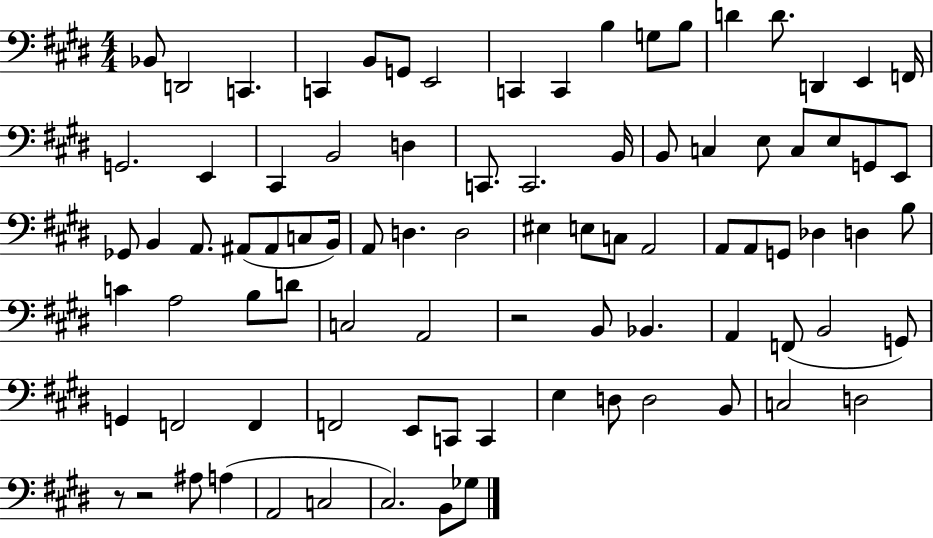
Bb2/e D2/h C2/q. C2/q B2/e G2/e E2/h C2/q C2/q B3/q G3/e B3/e D4/q D4/e. D2/q E2/q F2/s G2/h. E2/q C#2/q B2/h D3/q C2/e. C2/h. B2/s B2/e C3/q E3/e C3/e E3/e G2/e E2/e Gb2/e B2/q A2/e. A#2/e A#2/e C3/e B2/s A2/e D3/q. D3/h E#3/q E3/e C3/e A2/h A2/e A2/e G2/e Db3/q D3/q B3/e C4/q A3/h B3/e D4/e C3/h A2/h R/h B2/e Bb2/q. A2/q F2/e B2/h G2/e G2/q F2/h F2/q F2/h E2/e C2/e C2/q E3/q D3/e D3/h B2/e C3/h D3/h R/e R/h A#3/e A3/q A2/h C3/h C#3/h. B2/e Gb3/e